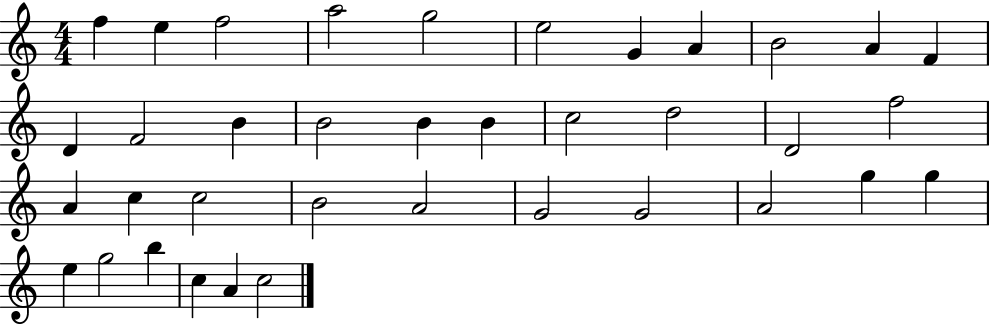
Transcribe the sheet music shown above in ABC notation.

X:1
T:
M:4/4
L:1/8
K:C
f2 e2 f4 | a4 g4 | e4 G2 A2 | B4 A2 F2 |
D2 F4 B2 | B4 B2 B2 | c4 d4 | D4 f4 |
A2 c2 c4 | B4 A4 | G4 G4 | A4 g2 g2 |
e2 g4 b2 | c2 A2 c4 |]